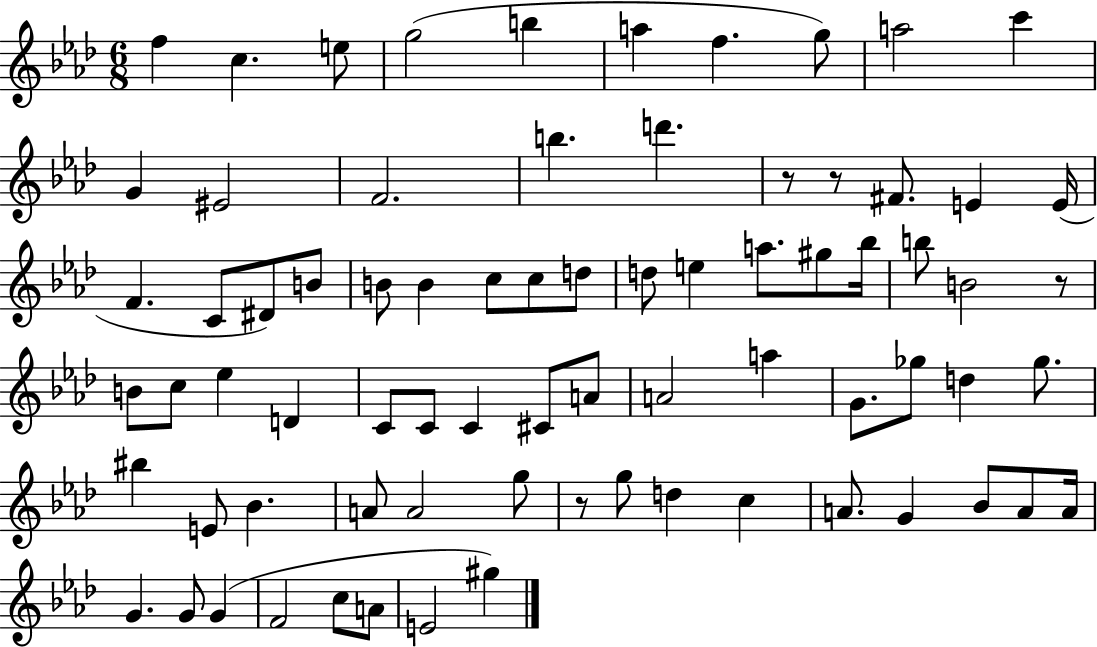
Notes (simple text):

F5/q C5/q. E5/e G5/h B5/q A5/q F5/q. G5/e A5/h C6/q G4/q E#4/h F4/h. B5/q. D6/q. R/e R/e F#4/e. E4/q E4/s F4/q. C4/e D#4/e B4/e B4/e B4/q C5/e C5/e D5/e D5/e E5/q A5/e. G#5/e Bb5/s B5/e B4/h R/e B4/e C5/e Eb5/q D4/q C4/e C4/e C4/q C#4/e A4/e A4/h A5/q G4/e. Gb5/e D5/q Gb5/e. B#5/q E4/e Bb4/q. A4/e A4/h G5/e R/e G5/e D5/q C5/q A4/e. G4/q Bb4/e A4/e A4/s G4/q. G4/e G4/q F4/h C5/e A4/e E4/h G#5/q